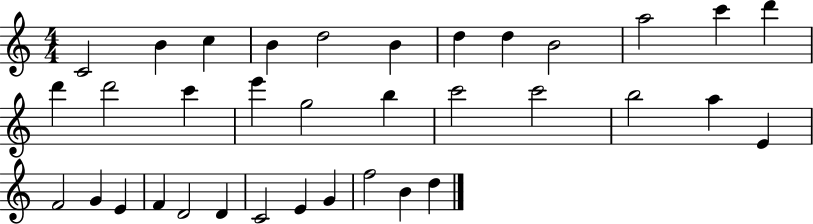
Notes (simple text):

C4/h B4/q C5/q B4/q D5/h B4/q D5/q D5/q B4/h A5/h C6/q D6/q D6/q D6/h C6/q E6/q G5/h B5/q C6/h C6/h B5/h A5/q E4/q F4/h G4/q E4/q F4/q D4/h D4/q C4/h E4/q G4/q F5/h B4/q D5/q